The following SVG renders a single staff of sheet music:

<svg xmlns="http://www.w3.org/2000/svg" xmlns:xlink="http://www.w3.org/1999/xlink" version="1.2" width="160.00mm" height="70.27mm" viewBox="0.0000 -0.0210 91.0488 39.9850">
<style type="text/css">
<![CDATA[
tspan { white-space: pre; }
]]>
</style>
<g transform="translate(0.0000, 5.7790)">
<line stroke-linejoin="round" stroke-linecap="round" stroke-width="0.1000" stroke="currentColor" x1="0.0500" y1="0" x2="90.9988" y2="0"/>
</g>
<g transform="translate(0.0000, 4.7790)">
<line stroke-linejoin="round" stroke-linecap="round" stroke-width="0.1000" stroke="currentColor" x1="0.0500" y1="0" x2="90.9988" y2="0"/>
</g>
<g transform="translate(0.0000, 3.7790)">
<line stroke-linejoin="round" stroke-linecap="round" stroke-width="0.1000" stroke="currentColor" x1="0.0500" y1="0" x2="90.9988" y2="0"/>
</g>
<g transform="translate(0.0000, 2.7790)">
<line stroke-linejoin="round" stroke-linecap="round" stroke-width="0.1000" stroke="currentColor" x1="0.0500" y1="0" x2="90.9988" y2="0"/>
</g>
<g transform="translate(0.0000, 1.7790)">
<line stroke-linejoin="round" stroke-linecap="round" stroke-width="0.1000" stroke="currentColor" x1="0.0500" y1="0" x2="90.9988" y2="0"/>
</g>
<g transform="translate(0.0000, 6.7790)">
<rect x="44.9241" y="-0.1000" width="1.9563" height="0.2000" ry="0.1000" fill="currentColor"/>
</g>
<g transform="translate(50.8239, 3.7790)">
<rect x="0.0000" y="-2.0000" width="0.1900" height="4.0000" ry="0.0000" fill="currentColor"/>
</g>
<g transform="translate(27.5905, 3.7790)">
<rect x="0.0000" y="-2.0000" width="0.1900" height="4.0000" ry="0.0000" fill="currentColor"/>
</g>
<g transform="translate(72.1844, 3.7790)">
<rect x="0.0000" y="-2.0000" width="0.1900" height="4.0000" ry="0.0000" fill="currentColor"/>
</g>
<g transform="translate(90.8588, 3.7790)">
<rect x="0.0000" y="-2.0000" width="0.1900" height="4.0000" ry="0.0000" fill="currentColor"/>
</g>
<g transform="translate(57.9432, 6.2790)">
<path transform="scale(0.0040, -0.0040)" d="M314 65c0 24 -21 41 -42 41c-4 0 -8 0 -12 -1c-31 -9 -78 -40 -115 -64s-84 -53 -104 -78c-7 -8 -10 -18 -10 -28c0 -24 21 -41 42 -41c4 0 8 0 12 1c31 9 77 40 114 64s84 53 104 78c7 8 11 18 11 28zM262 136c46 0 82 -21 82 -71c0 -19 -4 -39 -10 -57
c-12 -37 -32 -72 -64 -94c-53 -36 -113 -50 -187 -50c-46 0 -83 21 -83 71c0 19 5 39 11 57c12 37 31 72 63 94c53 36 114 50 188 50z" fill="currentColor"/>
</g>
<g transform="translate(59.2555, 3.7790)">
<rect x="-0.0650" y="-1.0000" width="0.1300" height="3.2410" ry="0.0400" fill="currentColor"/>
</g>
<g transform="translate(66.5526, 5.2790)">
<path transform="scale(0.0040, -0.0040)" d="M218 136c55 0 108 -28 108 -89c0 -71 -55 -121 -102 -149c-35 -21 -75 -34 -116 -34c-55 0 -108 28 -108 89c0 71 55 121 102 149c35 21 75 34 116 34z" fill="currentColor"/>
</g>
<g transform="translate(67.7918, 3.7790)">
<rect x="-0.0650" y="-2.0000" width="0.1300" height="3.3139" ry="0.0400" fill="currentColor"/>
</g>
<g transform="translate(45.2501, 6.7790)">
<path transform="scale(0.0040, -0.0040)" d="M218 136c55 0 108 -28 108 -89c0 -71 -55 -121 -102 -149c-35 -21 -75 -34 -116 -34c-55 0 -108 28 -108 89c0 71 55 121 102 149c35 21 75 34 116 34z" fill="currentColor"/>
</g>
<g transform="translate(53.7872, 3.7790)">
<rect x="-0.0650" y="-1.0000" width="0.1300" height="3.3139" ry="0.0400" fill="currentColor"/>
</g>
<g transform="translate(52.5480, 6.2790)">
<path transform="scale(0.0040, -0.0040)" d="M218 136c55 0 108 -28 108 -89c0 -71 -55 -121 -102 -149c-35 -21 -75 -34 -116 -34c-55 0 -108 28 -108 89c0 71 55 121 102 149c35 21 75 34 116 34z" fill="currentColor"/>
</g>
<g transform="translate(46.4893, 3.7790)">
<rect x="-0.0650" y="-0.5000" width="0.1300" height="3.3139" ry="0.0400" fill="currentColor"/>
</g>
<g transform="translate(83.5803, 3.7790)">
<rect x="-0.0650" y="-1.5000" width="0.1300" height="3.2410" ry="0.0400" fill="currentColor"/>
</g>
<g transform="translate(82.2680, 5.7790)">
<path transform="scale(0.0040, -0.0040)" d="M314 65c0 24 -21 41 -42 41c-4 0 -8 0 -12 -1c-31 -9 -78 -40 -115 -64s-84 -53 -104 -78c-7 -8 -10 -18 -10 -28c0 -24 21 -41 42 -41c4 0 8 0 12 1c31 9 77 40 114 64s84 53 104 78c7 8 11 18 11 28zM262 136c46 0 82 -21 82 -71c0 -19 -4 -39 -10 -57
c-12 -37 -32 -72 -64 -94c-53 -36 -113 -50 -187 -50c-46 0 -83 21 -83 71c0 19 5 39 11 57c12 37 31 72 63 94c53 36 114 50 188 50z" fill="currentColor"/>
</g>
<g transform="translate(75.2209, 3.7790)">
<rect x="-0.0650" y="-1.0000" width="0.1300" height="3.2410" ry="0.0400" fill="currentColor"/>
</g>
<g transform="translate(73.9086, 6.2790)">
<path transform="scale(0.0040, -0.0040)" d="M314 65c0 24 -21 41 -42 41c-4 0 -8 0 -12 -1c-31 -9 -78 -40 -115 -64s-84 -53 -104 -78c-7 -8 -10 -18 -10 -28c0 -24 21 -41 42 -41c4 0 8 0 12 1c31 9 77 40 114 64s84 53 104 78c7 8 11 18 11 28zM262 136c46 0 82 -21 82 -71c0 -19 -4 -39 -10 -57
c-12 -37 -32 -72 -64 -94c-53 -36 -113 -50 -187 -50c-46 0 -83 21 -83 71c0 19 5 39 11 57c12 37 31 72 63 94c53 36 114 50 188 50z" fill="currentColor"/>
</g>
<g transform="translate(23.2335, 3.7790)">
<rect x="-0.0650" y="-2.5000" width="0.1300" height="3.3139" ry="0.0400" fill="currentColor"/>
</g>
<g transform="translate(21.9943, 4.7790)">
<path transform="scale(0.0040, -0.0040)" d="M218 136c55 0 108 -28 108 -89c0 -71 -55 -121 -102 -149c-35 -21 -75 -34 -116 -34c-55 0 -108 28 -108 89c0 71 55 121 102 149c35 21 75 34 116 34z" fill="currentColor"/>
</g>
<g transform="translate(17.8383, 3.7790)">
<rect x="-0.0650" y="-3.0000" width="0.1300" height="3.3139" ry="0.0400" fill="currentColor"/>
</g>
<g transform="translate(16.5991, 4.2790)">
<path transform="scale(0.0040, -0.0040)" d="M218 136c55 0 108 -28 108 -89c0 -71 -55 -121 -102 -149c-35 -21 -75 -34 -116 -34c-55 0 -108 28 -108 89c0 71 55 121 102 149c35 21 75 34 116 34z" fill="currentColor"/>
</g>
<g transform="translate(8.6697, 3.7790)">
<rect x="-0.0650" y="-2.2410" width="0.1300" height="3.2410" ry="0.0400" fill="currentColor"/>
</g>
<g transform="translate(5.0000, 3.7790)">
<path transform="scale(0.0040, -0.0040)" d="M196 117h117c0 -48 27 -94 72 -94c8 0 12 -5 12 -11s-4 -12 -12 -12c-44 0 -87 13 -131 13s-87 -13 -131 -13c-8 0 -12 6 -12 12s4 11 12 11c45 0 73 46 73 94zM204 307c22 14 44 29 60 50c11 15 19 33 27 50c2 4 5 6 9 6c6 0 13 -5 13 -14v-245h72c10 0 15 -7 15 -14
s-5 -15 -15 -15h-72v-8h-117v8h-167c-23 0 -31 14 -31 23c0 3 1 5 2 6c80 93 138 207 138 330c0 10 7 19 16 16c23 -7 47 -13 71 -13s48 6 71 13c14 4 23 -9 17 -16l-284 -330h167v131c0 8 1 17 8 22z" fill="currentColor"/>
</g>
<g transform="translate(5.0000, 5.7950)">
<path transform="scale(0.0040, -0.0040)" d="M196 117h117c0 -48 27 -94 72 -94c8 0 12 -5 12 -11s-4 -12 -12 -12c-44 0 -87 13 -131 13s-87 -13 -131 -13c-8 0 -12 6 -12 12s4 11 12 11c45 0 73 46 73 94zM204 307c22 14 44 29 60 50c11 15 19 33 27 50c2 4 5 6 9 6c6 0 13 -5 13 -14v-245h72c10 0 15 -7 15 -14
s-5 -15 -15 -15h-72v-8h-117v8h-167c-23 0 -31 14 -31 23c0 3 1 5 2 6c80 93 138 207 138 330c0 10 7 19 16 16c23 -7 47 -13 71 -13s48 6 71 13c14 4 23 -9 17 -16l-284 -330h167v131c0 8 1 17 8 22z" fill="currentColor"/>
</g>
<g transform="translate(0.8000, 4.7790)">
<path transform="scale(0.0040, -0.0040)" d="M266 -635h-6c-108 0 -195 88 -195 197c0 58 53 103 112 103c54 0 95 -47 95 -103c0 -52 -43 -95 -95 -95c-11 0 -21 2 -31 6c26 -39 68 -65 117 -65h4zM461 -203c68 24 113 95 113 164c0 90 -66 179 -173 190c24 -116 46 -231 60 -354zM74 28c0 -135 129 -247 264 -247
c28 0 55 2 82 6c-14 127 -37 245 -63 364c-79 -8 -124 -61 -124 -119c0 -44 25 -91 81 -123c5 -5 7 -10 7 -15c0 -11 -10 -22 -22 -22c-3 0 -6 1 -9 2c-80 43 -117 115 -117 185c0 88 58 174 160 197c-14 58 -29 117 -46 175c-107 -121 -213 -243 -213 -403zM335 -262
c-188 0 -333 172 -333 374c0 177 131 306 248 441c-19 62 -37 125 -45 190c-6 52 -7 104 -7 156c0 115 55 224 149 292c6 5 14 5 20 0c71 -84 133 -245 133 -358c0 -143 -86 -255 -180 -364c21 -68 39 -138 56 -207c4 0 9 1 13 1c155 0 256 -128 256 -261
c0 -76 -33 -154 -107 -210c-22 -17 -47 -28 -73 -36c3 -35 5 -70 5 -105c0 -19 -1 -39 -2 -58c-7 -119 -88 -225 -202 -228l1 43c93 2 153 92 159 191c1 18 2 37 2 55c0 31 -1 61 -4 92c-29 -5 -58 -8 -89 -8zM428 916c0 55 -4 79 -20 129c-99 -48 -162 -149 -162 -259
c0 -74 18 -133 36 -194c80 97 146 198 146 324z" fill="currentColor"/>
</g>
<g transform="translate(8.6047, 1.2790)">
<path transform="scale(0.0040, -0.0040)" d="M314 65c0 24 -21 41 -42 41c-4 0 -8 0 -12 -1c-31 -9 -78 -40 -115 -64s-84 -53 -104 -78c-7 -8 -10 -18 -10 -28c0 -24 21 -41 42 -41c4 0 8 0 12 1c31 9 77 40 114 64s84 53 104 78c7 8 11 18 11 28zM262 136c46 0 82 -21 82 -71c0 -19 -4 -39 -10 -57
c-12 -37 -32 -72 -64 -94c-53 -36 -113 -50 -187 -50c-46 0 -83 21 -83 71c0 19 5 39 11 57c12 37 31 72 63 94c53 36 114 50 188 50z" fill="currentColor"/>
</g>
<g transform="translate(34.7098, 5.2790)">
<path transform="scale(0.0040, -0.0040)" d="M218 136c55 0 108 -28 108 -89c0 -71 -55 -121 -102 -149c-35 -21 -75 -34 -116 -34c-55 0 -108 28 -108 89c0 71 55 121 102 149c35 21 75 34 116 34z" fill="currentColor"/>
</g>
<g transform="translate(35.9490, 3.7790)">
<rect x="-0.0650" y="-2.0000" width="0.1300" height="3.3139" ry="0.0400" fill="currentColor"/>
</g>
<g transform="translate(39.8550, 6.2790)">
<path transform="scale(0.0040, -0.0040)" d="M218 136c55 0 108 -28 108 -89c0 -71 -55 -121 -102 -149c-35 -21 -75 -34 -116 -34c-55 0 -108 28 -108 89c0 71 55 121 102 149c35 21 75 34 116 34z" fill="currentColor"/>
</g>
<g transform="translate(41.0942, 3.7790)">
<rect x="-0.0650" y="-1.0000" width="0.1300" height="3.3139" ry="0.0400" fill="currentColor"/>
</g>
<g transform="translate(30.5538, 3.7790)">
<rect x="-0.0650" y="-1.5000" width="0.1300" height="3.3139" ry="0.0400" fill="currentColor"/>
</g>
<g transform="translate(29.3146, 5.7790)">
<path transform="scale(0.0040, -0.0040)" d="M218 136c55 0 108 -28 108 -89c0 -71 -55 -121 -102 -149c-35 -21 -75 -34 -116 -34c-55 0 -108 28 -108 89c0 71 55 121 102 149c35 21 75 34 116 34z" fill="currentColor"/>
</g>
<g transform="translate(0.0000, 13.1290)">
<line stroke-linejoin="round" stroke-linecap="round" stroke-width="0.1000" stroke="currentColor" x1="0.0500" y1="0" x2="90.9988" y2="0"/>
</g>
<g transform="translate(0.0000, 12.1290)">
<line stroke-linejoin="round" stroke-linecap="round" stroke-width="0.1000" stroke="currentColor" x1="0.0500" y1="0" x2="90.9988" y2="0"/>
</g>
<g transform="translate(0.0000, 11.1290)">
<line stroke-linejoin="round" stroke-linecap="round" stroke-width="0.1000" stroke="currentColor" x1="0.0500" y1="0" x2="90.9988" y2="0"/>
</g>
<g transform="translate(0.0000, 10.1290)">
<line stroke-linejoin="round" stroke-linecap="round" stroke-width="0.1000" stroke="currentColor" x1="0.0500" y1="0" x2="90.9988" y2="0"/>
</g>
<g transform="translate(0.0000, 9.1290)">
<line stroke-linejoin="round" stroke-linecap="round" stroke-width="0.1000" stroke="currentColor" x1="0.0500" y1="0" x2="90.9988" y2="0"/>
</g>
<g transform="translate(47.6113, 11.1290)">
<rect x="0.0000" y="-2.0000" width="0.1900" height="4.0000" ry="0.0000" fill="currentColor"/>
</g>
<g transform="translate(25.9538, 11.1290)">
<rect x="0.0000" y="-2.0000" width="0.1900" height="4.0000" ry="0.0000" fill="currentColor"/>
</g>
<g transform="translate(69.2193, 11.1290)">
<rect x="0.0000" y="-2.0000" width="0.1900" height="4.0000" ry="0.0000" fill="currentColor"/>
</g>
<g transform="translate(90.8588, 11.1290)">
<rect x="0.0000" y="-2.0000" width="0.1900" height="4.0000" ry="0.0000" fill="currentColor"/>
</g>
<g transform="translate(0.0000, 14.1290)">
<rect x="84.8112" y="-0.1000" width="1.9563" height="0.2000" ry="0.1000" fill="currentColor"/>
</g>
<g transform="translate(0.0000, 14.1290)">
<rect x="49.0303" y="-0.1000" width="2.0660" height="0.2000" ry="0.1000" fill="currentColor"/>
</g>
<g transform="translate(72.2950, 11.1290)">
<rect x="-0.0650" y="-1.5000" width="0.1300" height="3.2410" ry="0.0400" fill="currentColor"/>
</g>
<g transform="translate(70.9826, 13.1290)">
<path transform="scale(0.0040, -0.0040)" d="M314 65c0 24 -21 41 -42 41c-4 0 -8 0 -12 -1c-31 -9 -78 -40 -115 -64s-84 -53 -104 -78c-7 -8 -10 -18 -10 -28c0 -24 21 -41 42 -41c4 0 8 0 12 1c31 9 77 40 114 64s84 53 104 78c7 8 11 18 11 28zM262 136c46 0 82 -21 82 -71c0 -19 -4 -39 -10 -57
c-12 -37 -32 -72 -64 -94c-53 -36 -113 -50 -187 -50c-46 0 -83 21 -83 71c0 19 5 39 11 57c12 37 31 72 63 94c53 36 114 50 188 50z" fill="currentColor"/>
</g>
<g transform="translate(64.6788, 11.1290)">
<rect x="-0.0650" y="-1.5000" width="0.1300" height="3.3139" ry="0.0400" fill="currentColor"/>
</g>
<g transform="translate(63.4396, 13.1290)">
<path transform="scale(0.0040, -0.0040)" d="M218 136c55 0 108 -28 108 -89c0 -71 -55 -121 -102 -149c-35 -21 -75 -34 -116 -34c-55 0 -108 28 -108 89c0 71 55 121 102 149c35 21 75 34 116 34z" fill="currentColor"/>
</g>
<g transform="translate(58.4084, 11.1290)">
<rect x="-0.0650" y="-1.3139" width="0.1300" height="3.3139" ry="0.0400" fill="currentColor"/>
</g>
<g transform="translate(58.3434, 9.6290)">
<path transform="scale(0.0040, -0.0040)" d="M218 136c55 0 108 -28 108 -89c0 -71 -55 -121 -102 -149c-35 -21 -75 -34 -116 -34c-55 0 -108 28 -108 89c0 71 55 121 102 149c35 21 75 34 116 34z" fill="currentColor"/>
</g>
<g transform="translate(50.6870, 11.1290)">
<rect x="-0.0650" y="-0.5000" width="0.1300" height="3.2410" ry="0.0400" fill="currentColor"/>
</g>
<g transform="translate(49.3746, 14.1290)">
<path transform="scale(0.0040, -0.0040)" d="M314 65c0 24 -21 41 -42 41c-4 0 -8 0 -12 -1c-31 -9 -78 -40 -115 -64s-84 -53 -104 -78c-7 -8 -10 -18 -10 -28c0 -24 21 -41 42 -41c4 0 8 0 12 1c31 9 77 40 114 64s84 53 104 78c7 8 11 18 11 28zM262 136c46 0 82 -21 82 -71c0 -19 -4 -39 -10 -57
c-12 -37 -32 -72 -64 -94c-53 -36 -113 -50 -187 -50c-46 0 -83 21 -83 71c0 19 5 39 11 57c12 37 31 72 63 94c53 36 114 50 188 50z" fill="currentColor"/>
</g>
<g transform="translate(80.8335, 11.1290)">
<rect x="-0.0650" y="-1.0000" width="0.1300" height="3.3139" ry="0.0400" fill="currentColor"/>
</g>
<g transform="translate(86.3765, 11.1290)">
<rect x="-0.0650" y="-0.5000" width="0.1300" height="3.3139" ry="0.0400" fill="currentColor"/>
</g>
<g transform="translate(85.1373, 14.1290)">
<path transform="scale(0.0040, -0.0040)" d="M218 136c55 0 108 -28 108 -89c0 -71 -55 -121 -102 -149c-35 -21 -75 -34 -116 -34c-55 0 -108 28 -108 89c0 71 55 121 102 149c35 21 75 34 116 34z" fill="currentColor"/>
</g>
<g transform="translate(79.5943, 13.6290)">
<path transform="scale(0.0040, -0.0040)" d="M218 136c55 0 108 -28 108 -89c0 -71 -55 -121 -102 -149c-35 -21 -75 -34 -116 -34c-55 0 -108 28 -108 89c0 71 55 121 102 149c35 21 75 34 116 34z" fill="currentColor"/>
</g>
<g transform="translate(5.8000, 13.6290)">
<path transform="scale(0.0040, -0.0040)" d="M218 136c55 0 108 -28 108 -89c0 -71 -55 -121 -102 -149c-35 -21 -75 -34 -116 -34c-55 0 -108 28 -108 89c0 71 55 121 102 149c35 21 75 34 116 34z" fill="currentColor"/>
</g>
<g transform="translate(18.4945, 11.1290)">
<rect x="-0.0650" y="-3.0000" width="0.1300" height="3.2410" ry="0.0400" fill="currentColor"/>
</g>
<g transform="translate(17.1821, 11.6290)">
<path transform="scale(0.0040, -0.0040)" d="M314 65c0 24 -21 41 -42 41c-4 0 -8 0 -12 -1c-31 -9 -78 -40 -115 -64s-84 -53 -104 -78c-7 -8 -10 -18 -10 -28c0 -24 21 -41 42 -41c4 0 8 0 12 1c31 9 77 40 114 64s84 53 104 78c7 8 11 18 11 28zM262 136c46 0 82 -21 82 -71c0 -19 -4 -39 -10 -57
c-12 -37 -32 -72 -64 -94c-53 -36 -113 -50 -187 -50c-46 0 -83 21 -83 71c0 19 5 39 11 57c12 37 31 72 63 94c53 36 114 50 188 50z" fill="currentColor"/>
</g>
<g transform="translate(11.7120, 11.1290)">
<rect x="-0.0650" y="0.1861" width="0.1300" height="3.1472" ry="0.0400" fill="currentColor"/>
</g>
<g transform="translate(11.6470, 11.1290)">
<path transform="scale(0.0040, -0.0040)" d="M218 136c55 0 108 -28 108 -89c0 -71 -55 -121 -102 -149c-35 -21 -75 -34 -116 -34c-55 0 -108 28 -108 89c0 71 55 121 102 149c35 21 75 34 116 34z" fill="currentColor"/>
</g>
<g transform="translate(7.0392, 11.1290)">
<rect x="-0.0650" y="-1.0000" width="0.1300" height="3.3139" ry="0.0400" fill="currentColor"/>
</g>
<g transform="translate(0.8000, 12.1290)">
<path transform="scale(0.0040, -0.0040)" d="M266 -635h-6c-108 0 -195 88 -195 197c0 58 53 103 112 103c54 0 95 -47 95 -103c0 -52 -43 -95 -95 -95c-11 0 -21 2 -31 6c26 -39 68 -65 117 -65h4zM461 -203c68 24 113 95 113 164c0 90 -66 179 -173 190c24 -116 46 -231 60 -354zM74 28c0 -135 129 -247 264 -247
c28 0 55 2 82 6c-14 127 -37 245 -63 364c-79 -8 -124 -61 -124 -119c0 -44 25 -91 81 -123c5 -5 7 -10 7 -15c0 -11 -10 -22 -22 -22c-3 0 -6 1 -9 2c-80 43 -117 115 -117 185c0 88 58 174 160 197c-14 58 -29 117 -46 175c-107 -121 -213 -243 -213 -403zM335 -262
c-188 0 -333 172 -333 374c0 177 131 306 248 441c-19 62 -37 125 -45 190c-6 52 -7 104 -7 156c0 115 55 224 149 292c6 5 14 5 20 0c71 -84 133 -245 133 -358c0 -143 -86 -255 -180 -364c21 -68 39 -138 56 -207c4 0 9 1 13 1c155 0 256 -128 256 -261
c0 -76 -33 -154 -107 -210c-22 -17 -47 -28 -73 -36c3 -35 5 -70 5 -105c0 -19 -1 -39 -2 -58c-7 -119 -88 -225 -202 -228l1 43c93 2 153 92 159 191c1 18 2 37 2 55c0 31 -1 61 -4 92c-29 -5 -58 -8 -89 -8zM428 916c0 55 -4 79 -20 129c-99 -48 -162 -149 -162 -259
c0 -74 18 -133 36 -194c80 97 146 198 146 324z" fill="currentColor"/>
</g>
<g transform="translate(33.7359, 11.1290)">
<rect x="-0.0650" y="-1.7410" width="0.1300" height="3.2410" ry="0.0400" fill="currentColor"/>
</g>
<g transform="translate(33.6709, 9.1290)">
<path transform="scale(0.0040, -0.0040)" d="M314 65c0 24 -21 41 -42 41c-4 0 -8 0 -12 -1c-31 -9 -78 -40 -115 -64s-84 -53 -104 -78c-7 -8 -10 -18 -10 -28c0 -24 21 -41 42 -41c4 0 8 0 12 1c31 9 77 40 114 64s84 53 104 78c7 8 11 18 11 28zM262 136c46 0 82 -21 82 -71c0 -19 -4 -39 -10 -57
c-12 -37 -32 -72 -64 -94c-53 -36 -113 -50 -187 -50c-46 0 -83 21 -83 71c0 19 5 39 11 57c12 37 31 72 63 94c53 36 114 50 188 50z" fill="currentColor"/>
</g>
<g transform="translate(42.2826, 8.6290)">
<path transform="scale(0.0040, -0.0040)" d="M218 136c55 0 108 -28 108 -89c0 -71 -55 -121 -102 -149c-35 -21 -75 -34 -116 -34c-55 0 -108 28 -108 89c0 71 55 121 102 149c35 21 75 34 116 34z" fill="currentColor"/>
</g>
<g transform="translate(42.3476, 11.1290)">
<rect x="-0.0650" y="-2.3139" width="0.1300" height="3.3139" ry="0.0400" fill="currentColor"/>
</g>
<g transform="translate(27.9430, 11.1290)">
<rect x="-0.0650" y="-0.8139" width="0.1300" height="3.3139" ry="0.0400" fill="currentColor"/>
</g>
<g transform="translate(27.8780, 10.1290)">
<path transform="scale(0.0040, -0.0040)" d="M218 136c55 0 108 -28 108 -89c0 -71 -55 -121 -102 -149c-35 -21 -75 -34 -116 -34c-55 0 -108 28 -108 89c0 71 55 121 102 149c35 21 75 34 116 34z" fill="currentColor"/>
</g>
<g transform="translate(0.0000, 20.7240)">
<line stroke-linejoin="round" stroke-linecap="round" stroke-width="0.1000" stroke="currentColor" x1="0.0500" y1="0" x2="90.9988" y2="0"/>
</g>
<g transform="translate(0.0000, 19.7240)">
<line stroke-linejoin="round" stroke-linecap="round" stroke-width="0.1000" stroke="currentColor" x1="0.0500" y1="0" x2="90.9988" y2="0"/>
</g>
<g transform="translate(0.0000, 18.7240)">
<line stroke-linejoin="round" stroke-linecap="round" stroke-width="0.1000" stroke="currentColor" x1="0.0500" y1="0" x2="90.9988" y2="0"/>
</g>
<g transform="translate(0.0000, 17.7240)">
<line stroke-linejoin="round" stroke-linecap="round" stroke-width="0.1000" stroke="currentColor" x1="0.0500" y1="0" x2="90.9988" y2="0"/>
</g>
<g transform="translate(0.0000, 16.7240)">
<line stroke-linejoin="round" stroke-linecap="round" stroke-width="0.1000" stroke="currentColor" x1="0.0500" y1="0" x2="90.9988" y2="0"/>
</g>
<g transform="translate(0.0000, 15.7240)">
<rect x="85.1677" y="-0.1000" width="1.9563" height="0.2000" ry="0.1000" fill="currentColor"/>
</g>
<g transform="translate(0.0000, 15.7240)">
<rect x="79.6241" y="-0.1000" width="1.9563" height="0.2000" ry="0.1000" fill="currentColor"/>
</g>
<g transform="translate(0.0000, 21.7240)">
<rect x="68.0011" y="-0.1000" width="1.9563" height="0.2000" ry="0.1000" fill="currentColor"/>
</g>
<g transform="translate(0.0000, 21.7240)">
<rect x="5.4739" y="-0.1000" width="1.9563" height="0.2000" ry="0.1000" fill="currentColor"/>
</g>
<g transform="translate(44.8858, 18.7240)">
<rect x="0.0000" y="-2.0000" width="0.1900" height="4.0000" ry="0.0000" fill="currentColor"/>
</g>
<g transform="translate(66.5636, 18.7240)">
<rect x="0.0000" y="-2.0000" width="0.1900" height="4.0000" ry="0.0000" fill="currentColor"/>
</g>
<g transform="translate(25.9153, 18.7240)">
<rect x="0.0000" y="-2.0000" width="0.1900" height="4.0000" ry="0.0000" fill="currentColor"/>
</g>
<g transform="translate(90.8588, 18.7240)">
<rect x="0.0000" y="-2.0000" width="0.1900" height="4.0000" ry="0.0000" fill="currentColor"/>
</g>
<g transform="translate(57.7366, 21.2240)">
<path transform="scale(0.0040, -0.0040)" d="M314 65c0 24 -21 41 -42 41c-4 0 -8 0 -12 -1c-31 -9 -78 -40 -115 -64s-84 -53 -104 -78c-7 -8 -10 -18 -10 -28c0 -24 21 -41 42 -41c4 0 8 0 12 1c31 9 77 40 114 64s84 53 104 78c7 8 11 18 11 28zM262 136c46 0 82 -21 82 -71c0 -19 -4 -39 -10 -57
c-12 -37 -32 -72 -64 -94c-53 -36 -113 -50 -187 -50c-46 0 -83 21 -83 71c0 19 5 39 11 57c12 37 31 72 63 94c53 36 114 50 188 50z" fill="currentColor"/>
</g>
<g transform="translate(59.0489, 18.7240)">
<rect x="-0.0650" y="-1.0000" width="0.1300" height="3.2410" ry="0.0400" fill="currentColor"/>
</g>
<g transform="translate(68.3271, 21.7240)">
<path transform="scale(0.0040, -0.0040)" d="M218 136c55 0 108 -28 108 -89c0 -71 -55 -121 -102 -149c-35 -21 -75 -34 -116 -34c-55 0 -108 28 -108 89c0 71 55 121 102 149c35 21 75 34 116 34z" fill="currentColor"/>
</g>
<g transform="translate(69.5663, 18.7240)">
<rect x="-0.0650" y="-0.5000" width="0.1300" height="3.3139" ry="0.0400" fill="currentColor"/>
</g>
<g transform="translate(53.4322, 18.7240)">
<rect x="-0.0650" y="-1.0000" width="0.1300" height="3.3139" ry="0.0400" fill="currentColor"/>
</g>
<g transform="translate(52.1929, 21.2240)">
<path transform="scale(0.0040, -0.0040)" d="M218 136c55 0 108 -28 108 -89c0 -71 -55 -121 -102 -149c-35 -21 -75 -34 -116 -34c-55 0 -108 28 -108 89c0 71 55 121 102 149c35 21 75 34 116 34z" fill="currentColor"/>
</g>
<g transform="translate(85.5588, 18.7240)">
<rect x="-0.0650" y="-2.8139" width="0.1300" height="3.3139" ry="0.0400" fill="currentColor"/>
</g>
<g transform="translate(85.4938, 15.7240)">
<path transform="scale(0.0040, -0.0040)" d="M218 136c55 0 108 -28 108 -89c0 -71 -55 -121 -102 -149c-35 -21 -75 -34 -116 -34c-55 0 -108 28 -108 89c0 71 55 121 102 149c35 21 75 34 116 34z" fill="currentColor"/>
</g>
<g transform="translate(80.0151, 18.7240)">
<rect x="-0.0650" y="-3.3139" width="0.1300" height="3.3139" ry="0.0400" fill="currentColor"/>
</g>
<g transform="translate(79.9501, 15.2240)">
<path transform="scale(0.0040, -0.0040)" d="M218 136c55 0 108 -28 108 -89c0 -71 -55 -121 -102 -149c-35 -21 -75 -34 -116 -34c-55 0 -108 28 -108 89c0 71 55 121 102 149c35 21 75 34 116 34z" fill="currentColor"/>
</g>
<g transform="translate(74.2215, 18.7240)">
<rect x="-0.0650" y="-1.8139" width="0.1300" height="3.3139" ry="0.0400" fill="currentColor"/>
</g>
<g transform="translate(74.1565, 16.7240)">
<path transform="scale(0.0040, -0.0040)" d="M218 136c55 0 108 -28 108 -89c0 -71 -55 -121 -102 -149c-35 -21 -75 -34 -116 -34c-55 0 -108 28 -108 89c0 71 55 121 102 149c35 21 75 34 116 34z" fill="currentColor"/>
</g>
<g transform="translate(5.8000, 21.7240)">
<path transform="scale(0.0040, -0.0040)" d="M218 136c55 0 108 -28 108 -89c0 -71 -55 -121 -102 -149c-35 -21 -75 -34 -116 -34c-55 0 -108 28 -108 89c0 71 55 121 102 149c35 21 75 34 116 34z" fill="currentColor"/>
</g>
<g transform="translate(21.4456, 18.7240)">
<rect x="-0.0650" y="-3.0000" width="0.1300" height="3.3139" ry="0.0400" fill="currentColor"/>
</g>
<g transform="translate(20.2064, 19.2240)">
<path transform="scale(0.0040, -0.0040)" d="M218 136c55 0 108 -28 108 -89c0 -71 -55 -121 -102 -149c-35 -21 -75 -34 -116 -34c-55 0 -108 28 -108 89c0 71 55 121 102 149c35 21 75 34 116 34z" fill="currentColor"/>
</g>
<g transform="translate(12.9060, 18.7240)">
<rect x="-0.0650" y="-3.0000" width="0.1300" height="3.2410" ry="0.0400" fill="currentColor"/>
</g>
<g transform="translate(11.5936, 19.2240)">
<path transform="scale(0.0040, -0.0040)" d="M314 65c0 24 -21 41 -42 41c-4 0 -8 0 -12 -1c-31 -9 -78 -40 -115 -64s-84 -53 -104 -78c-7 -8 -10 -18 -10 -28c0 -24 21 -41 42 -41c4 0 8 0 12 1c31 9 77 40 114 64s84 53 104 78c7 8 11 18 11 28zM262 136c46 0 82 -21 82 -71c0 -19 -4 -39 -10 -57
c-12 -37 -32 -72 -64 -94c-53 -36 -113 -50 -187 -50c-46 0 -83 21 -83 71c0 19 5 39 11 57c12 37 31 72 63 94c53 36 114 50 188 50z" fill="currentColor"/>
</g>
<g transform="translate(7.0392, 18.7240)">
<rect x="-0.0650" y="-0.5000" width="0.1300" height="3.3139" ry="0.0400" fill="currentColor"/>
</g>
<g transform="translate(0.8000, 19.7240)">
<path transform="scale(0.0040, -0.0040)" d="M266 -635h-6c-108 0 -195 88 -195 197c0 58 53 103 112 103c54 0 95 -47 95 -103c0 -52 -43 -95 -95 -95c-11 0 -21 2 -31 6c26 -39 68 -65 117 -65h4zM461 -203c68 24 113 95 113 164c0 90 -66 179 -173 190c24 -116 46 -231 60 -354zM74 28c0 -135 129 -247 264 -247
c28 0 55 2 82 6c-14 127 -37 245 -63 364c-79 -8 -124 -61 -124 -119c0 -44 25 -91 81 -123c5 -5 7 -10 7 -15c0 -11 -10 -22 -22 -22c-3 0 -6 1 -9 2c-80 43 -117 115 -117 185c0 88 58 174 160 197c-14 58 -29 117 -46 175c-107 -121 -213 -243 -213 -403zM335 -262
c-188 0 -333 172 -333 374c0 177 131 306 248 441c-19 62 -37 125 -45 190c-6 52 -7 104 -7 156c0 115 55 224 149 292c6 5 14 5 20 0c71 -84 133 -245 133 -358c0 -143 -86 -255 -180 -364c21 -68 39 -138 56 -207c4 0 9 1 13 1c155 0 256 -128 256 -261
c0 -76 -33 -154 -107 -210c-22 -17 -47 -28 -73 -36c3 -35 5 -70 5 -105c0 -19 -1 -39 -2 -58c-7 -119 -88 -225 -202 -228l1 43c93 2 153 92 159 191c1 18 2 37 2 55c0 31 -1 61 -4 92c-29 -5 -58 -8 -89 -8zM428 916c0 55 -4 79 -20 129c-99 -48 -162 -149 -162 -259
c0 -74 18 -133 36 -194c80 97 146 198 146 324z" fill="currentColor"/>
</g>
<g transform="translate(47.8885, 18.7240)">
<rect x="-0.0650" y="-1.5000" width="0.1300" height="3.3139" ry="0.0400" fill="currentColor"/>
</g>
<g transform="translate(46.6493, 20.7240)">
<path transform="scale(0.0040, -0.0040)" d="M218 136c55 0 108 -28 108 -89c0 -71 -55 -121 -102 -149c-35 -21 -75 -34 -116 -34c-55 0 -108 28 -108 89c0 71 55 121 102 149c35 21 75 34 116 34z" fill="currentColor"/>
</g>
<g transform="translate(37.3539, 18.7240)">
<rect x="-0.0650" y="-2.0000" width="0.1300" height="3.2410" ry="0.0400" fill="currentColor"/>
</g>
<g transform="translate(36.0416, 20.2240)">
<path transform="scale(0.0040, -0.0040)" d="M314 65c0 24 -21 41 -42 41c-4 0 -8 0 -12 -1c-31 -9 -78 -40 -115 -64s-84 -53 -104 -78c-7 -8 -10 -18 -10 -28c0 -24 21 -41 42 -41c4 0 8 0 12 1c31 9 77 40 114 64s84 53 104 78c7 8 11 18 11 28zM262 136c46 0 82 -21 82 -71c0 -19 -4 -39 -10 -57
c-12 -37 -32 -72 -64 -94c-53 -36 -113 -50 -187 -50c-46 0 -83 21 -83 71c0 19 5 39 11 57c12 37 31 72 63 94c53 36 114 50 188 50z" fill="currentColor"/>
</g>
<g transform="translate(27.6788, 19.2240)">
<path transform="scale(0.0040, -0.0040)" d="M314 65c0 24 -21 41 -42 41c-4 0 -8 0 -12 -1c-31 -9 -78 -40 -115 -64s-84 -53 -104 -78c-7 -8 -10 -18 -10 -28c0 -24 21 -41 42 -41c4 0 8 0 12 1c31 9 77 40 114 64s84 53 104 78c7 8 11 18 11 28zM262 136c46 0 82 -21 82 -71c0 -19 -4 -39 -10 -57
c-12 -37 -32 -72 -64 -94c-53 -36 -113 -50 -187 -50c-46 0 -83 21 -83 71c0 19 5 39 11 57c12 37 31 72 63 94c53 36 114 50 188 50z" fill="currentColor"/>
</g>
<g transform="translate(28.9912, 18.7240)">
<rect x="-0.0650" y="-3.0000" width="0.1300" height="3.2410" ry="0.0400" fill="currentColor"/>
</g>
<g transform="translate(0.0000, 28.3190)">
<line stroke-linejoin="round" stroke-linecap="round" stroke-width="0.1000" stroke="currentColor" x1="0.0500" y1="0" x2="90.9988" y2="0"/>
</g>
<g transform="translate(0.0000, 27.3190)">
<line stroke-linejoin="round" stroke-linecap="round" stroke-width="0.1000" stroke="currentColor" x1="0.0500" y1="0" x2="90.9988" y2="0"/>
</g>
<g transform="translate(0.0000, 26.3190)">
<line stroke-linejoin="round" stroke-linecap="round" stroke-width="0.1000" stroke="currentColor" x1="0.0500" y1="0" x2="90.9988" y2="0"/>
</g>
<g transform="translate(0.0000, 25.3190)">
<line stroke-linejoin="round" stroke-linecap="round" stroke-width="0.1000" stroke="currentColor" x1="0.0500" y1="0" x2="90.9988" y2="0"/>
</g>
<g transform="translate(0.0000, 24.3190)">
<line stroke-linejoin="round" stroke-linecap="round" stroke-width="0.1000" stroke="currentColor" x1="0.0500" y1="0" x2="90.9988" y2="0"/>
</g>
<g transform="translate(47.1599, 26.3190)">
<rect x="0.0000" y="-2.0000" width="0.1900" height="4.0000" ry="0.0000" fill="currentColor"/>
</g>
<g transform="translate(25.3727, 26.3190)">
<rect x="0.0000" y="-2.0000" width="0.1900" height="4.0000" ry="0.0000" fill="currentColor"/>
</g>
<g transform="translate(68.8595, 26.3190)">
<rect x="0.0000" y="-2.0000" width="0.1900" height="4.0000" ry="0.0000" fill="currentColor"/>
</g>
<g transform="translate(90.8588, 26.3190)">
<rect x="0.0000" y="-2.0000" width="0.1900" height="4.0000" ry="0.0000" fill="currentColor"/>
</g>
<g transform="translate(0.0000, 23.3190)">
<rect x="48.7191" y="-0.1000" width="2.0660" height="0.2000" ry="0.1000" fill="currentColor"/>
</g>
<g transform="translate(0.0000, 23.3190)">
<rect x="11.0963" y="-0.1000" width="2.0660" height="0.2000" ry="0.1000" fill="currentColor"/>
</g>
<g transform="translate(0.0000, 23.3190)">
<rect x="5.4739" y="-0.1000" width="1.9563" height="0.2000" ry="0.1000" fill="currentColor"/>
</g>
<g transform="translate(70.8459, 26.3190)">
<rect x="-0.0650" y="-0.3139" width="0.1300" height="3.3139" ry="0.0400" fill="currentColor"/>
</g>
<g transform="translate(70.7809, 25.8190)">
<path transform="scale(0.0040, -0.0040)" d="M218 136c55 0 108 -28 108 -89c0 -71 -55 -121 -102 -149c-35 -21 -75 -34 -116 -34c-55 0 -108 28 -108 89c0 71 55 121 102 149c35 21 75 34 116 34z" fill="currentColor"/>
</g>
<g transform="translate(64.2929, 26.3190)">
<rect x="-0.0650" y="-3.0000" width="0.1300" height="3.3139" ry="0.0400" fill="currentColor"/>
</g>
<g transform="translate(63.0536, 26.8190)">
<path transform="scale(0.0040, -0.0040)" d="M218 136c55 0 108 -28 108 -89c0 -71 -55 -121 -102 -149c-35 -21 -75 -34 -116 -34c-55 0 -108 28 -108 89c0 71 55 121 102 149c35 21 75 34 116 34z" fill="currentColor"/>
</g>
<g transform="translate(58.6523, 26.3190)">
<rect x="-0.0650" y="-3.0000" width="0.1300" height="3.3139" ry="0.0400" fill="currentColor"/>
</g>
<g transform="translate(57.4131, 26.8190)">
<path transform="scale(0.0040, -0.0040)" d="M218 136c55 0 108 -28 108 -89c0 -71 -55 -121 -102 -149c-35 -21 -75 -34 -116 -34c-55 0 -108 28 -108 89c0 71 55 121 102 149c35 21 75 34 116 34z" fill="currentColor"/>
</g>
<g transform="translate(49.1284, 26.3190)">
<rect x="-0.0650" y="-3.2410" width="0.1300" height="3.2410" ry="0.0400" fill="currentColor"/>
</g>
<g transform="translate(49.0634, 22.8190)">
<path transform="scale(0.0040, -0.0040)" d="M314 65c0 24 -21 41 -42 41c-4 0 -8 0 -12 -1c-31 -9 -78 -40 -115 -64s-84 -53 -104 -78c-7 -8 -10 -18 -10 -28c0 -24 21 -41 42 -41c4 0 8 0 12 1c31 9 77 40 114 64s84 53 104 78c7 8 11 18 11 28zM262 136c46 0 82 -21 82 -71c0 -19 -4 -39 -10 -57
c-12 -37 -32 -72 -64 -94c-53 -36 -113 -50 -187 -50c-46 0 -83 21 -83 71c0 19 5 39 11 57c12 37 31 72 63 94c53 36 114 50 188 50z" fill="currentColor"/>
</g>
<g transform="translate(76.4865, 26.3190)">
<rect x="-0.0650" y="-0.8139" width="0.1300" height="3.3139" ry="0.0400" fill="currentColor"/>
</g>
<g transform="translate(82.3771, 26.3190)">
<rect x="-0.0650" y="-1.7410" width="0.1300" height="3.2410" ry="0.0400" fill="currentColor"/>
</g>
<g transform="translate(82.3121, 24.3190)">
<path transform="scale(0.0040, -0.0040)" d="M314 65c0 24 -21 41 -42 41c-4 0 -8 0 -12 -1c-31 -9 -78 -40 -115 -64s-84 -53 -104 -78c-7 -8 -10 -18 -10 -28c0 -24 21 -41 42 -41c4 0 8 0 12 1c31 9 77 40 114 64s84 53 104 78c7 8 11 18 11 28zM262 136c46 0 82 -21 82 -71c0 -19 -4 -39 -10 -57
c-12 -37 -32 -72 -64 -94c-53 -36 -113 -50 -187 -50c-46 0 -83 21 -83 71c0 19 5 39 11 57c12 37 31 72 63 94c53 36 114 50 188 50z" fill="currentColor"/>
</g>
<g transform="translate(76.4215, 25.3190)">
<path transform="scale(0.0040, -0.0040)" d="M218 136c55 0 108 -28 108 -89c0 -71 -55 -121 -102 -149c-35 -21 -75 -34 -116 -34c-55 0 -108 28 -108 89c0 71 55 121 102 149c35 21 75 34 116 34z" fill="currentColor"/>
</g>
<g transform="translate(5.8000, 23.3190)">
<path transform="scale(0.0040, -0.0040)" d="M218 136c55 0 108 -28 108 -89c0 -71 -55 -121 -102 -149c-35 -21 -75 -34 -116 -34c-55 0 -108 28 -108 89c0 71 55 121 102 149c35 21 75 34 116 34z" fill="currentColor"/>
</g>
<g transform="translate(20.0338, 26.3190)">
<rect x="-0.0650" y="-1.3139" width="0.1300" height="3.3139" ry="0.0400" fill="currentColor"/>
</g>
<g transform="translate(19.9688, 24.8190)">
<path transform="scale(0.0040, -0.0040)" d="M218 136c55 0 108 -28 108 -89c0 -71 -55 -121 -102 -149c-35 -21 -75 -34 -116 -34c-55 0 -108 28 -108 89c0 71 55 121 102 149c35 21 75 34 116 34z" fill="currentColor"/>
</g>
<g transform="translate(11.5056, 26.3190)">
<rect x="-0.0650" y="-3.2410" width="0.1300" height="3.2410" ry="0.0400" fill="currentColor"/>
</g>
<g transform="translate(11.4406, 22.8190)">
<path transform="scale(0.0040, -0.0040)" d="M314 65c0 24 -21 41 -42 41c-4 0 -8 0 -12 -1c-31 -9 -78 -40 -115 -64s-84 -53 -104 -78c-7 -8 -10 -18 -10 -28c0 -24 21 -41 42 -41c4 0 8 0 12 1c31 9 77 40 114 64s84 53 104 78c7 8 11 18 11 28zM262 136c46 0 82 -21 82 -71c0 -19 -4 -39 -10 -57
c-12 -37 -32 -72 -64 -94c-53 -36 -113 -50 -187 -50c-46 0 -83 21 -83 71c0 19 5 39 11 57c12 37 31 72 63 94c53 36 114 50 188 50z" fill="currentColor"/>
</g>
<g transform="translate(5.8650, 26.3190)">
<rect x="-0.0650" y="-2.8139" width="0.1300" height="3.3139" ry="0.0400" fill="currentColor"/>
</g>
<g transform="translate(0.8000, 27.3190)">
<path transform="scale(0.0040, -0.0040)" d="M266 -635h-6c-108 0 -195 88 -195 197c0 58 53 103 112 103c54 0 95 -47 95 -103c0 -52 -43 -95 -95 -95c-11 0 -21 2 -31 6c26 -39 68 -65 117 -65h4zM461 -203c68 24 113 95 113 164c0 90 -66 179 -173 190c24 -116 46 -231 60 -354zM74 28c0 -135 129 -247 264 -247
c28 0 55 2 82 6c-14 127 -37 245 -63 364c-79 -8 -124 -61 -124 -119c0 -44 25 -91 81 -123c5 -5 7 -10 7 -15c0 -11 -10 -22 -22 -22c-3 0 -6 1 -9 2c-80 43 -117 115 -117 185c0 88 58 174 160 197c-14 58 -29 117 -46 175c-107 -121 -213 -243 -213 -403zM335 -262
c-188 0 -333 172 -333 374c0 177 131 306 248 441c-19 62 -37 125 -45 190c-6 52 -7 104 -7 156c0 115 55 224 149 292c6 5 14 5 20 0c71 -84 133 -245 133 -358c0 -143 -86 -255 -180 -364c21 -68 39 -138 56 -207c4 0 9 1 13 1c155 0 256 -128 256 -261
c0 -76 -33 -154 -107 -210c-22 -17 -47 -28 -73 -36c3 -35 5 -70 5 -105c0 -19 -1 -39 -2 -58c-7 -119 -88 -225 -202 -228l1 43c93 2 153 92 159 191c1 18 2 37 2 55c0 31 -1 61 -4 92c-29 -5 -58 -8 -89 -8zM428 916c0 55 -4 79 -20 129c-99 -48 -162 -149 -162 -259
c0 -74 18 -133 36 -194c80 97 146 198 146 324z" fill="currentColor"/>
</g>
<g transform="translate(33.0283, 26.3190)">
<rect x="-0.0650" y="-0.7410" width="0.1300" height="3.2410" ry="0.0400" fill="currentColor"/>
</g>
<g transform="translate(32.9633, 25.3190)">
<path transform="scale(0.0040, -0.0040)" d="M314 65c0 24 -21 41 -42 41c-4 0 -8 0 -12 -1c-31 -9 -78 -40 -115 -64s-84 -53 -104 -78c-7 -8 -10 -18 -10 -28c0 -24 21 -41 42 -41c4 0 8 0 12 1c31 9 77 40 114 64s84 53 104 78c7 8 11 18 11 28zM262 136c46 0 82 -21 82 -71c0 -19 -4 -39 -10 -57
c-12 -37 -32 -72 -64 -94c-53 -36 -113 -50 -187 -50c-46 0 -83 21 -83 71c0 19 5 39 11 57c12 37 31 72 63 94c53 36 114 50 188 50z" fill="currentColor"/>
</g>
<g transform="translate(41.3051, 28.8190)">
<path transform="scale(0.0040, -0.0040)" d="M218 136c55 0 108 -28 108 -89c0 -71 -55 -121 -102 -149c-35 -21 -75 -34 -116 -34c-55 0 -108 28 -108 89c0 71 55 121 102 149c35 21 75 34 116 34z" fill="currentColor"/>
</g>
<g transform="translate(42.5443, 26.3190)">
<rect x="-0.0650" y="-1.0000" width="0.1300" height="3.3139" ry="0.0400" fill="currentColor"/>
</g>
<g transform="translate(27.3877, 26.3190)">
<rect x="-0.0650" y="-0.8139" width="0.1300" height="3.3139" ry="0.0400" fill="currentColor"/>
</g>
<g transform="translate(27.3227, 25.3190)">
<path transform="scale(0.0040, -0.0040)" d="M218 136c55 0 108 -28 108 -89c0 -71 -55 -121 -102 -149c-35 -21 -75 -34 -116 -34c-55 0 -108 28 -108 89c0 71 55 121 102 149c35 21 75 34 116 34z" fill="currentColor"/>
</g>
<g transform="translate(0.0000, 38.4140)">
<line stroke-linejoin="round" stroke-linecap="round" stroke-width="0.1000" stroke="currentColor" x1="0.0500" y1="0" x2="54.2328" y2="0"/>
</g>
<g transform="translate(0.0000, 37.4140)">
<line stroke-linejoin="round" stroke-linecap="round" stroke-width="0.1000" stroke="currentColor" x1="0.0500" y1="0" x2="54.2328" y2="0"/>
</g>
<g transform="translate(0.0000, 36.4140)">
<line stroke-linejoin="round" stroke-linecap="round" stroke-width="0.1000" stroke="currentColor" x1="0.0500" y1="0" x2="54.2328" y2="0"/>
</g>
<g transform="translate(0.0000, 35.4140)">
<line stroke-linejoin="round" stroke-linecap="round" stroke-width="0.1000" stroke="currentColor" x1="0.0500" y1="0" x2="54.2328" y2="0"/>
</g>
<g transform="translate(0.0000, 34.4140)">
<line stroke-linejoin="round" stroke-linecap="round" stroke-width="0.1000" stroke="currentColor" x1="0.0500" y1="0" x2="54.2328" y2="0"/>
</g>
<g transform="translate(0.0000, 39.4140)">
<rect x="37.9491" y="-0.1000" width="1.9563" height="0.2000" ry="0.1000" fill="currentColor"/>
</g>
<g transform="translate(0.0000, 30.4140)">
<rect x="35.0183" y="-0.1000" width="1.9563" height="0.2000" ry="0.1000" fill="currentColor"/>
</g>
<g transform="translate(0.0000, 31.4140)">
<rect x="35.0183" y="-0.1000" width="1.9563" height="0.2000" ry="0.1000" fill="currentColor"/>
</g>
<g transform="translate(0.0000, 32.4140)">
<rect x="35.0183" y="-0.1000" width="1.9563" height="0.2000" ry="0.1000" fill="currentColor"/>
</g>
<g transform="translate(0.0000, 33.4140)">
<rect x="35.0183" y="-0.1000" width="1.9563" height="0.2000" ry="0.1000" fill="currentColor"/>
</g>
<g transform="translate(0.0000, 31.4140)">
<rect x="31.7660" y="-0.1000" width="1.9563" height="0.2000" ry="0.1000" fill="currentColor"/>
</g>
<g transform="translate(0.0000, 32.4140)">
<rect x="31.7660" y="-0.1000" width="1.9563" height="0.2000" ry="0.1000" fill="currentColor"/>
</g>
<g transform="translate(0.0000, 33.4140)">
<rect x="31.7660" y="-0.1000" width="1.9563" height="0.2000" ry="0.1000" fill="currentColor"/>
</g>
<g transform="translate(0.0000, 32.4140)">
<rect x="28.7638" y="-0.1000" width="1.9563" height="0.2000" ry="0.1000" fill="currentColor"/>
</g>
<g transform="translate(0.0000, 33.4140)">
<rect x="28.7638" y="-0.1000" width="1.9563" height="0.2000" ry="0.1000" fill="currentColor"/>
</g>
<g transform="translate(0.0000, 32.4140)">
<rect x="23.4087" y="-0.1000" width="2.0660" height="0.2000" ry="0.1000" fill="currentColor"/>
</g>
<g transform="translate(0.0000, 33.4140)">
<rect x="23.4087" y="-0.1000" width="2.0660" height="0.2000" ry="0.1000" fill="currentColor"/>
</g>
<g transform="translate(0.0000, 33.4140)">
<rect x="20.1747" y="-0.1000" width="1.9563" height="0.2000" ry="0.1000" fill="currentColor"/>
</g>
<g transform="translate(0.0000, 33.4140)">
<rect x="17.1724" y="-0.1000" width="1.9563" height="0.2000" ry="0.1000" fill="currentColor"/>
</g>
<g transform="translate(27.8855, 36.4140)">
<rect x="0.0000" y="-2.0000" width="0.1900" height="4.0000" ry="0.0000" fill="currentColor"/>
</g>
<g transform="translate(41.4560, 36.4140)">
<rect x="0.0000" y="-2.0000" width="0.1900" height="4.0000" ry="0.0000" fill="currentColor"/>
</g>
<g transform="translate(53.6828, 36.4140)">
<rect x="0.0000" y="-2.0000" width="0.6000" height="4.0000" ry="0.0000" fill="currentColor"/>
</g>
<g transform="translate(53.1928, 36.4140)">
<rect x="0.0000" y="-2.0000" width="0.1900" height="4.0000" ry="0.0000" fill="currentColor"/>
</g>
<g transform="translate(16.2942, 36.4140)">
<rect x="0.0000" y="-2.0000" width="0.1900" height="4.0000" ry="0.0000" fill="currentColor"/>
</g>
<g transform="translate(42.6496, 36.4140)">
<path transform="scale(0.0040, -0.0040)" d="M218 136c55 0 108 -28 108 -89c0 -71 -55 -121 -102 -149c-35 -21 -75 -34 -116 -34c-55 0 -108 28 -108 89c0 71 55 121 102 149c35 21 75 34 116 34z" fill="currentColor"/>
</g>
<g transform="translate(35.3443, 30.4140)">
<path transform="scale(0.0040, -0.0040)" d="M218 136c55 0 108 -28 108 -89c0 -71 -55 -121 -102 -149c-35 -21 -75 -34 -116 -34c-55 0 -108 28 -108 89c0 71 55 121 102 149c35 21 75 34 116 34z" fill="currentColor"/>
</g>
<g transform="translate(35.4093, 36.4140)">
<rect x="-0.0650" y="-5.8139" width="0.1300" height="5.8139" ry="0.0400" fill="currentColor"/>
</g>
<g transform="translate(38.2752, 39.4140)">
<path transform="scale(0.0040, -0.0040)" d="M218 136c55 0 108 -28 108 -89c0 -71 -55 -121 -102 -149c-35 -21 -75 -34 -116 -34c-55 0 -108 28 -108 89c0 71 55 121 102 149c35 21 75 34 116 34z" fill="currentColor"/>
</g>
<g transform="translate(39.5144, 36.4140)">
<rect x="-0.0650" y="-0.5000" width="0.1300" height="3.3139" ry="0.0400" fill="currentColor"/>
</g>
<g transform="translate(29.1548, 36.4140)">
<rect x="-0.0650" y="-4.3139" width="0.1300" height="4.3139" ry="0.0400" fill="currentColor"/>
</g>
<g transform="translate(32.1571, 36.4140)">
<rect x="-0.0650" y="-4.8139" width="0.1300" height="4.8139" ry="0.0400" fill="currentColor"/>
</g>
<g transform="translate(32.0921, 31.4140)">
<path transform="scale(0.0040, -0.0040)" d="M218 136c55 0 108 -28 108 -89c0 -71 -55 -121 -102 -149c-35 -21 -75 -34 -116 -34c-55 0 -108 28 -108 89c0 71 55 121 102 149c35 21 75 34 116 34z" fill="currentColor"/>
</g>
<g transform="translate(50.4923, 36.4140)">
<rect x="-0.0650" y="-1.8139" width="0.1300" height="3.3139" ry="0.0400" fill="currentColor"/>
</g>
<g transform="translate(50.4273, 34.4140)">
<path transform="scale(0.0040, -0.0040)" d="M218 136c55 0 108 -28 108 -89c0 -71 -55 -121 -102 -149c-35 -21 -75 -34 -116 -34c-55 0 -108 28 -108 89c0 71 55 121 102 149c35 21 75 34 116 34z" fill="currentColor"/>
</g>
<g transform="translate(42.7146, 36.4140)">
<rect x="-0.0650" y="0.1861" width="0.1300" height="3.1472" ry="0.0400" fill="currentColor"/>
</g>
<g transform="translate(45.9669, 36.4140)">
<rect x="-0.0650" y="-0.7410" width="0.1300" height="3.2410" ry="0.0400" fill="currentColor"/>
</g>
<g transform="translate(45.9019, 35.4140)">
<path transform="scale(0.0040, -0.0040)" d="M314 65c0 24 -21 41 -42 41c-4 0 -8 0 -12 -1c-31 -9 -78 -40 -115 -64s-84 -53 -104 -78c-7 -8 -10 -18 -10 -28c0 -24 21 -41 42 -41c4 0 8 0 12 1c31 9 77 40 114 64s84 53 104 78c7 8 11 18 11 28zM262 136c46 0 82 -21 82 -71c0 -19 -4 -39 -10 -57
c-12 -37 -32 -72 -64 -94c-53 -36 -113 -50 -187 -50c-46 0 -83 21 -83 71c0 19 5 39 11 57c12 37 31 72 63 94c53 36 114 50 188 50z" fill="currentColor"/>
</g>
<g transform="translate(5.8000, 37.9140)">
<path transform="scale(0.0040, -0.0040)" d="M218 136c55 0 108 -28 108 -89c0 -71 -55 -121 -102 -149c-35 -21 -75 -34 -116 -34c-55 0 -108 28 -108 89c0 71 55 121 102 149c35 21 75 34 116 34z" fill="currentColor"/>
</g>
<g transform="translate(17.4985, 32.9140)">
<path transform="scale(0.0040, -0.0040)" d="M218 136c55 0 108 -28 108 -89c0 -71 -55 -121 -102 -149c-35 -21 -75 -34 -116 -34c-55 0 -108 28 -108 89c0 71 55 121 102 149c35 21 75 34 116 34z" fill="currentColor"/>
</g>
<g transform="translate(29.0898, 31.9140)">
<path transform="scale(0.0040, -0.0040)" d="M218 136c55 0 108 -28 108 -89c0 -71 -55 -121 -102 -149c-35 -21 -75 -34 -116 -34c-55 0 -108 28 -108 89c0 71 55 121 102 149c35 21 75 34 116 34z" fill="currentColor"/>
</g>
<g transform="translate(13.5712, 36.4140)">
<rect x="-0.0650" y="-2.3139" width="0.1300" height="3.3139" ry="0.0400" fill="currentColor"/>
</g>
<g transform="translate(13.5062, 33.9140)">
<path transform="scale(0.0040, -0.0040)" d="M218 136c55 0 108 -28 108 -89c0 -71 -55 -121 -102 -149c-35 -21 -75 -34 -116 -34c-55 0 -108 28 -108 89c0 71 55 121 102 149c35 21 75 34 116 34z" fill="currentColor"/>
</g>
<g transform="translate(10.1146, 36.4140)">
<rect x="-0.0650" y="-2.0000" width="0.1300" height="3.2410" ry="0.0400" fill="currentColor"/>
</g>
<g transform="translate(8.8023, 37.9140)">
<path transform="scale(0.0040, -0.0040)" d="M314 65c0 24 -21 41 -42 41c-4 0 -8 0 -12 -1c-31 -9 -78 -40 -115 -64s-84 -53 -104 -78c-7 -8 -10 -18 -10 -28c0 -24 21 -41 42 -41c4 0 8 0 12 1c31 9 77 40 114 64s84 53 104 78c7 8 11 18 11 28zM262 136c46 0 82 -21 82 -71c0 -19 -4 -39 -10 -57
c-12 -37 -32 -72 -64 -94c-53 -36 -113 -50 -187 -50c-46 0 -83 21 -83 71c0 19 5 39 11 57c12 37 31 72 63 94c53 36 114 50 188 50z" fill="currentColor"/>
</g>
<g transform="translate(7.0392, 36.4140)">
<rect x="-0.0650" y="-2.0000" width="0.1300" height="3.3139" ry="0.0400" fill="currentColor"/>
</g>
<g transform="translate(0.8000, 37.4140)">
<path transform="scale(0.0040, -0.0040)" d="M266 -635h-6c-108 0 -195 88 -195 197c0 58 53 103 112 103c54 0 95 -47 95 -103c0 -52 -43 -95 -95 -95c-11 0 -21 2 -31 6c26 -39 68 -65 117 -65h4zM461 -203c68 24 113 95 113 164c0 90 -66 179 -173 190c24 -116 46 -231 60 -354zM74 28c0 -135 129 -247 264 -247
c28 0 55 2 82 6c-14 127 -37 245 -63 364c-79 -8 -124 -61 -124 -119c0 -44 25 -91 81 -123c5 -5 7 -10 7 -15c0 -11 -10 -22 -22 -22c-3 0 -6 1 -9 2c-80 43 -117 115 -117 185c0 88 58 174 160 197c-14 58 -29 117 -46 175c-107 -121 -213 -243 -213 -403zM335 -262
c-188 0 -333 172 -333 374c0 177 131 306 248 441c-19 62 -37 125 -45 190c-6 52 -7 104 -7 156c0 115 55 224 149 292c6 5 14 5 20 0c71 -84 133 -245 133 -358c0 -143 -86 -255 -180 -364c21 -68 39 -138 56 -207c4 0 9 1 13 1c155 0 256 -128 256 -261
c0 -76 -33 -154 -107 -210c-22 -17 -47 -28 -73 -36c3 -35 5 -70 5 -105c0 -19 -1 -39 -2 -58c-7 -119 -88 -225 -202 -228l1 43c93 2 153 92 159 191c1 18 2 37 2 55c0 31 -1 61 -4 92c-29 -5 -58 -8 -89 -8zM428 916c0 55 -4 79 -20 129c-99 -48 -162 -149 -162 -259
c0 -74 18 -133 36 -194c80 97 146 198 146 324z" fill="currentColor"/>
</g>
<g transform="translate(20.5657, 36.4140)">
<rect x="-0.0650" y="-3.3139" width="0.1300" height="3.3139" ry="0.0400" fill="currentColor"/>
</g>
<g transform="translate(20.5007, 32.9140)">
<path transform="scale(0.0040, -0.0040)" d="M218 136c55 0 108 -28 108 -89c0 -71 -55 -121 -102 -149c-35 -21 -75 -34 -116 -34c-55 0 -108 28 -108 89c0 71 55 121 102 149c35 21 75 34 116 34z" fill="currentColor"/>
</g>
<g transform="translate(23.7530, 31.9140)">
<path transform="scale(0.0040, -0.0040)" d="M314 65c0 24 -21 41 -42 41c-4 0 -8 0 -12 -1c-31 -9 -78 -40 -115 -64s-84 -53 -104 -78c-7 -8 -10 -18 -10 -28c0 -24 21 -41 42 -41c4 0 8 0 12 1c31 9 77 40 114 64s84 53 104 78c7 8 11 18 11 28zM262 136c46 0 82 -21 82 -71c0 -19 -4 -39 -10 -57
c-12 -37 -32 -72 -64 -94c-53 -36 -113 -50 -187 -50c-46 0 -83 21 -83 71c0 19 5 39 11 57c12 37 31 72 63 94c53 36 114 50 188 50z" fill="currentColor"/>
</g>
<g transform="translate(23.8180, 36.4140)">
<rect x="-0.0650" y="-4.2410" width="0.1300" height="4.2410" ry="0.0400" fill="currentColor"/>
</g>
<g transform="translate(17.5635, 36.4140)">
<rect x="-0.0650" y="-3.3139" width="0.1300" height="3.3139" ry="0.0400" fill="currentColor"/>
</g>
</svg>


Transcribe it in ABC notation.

X:1
T:
M:4/4
L:1/8
K:C
g4 A2 G2 | E2 F2 D2 C2 | D2 D4 F2 | D4 E4 |
D2 B2 A4 | d2 f4 g2 | C4 e2 E2 | E4 D2 C2 |
C2 A4 A2 | A4 F4 | E2 D2 D4 | C2 f2 b2 a2 |
a2 b4 e2 | d2 d4 D2 | b4 A2 A2 | c2 d2 f4 |
F2 F4 g2 | b2 b2 d'4 | d'2 e'2 g'2 C2 | B2 d4 f2 |]